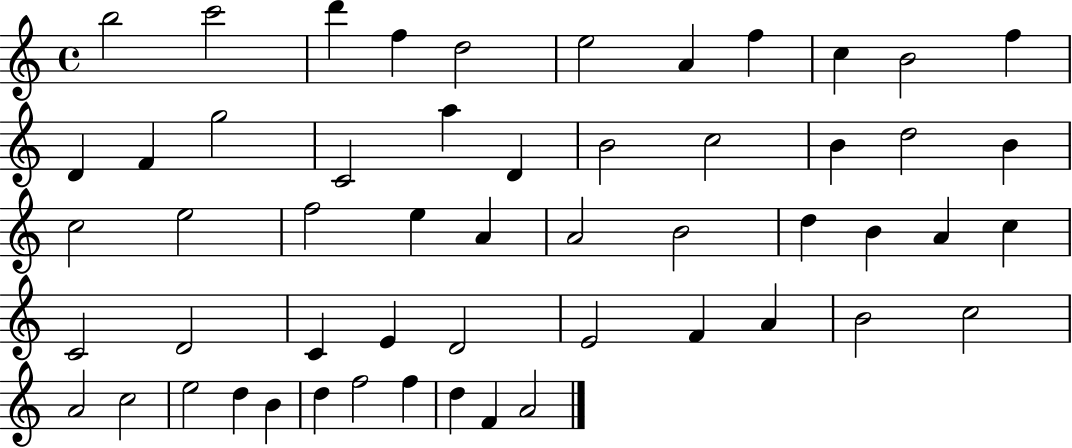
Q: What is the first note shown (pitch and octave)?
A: B5